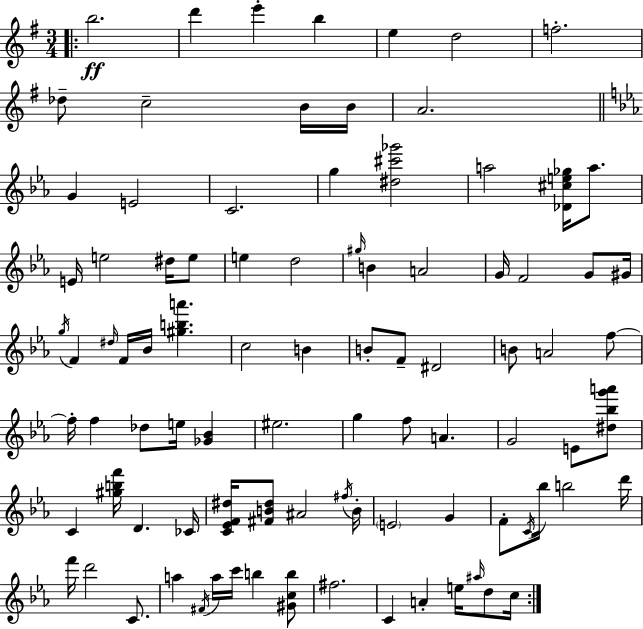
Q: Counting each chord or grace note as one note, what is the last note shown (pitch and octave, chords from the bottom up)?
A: C5